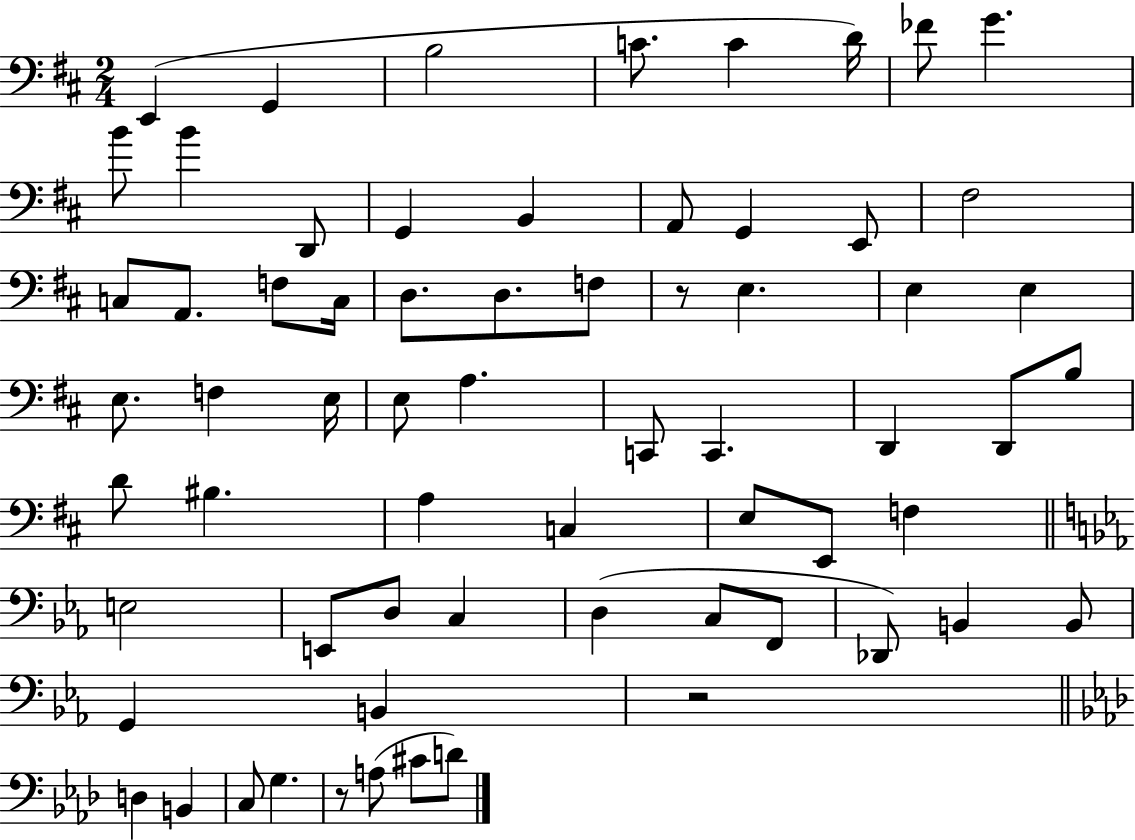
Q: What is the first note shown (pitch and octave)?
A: E2